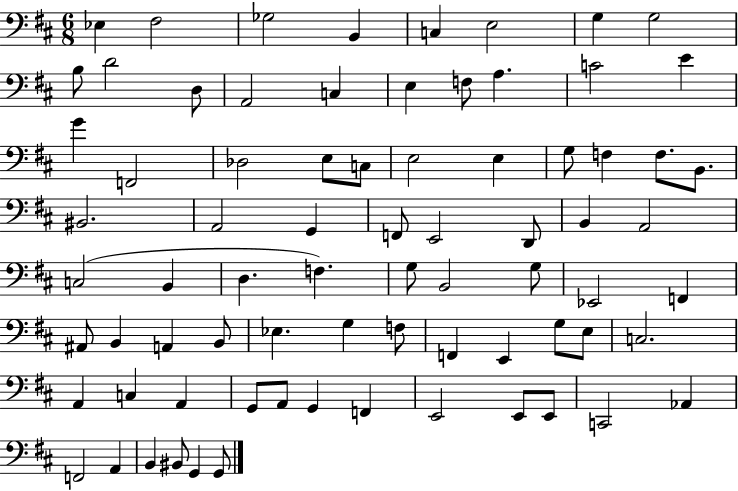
{
  \clef bass
  \numericTimeSignature
  \time 6/8
  \key d \major
  ees4 fis2 | ges2 b,4 | c4 e2 | g4 g2 | \break b8 d'2 d8 | a,2 c4 | e4 f8 a4. | c'2 e'4 | \break g'4 f,2 | des2 e8 c8 | e2 e4 | g8 f4 f8. b,8. | \break bis,2. | a,2 g,4 | f,8 e,2 d,8 | b,4 a,2 | \break c2( b,4 | d4. f4.) | g8 b,2 g8 | ees,2 f,4 | \break ais,8 b,4 a,4 b,8 | ees4. g4 f8 | f,4 e,4 g8 e8 | c2. | \break a,4 c4 a,4 | g,8 a,8 g,4 f,4 | e,2 e,8 e,8 | c,2 aes,4 | \break f,2 a,4 | b,4 bis,8 g,4 g,8 | \bar "|."
}